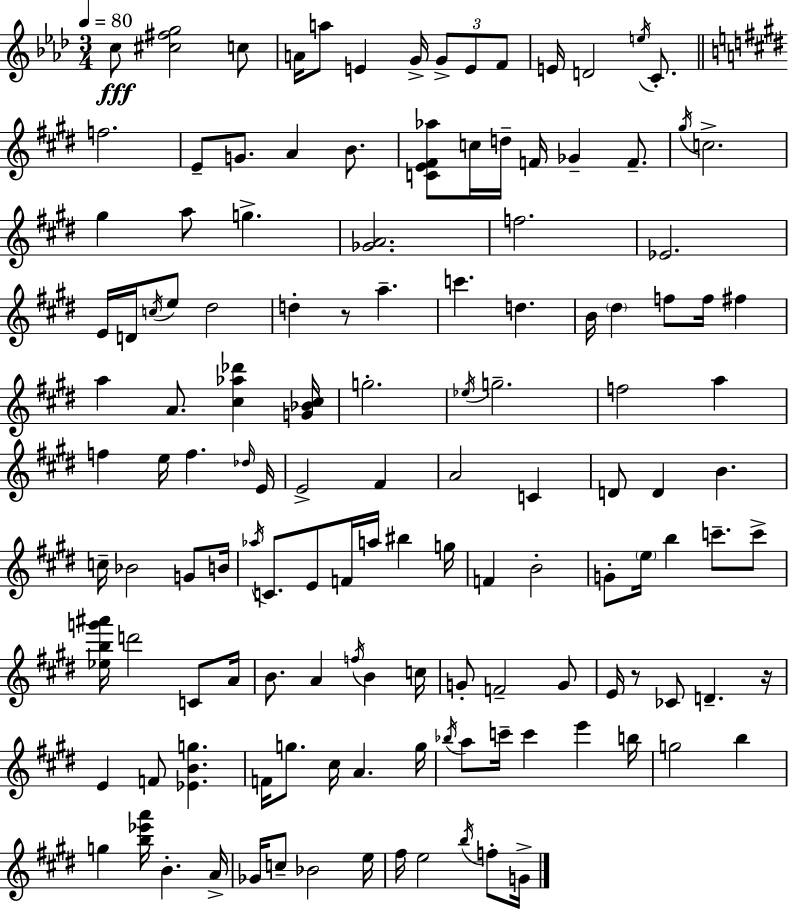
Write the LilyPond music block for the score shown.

{
  \clef treble
  \numericTimeSignature
  \time 3/4
  \key aes \major
  \tempo 4 = 80
  c''8\fff <cis'' fis'' g''>2 c''8 | a'16 a''8 e'4 g'16-> \tuplet 3/2 { g'8-> e'8 f'8 } | e'16 d'2 \acciaccatura { e''16 } c'8.-. | \bar "||" \break \key e \major f''2. | e'8-- g'8. a'4 b'8. | <c' e' fis' aes''>8 c''16 d''16-- f'16 ges'4-- f'8.-- | \acciaccatura { gis''16 } c''2.-> | \break gis''4 a''8 g''4.-> | <ges' a'>2. | f''2. | ees'2. | \break e'16 d'16 \acciaccatura { c''16 } e''8 dis''2 | d''4-. r8 a''4.-- | c'''4. d''4. | b'16 \parenthesize dis''4 f''8 f''16 fis''4 | \break a''4 a'8. <cis'' aes'' des'''>4 <g' bes' cis''>16 | g''2.-. | \acciaccatura { ees''16 } g''2.-- | f''2 a''4 | \break f''4 e''16 f''4. \grace { des''16 } e'16 | e'2-> fis'4 | a'2 c'4 | d'8 d'4 b'4. | \break c''16-- bes'2 g'8 b'16 | \acciaccatura { aes''16 } c'8. e'8 f'16 a''16 bis''4 g''16 | f'4 b'2-. | g'8-. \parenthesize e''16 b''4 c'''8.-- c'''8-> | \break <ees'' b'' g''' ais'''>16 d'''2 c'8 a'16 | b'8. a'4 \acciaccatura { f''16 } b'4 c''16 | g'8-. f'2-- g'8 | e'16 r8 ces'8 d'4.-- r16 | \break e'4 f'8 <ees' b' g''>4. | f'16 g''8. cis''16 a'4. g''16 | \acciaccatura { bes''16 } a''8 c'''16-- c'''4 e'''4 b''16 | g''2 b''4 | \break g''4 <b'' ees''' a'''>16 b'4.-. a'16-> | ges'16 c''8-- bes'2 e''16 | fis''16 e''2 \acciaccatura { b''16 } f''8-. g'16-> | \bar "|."
}